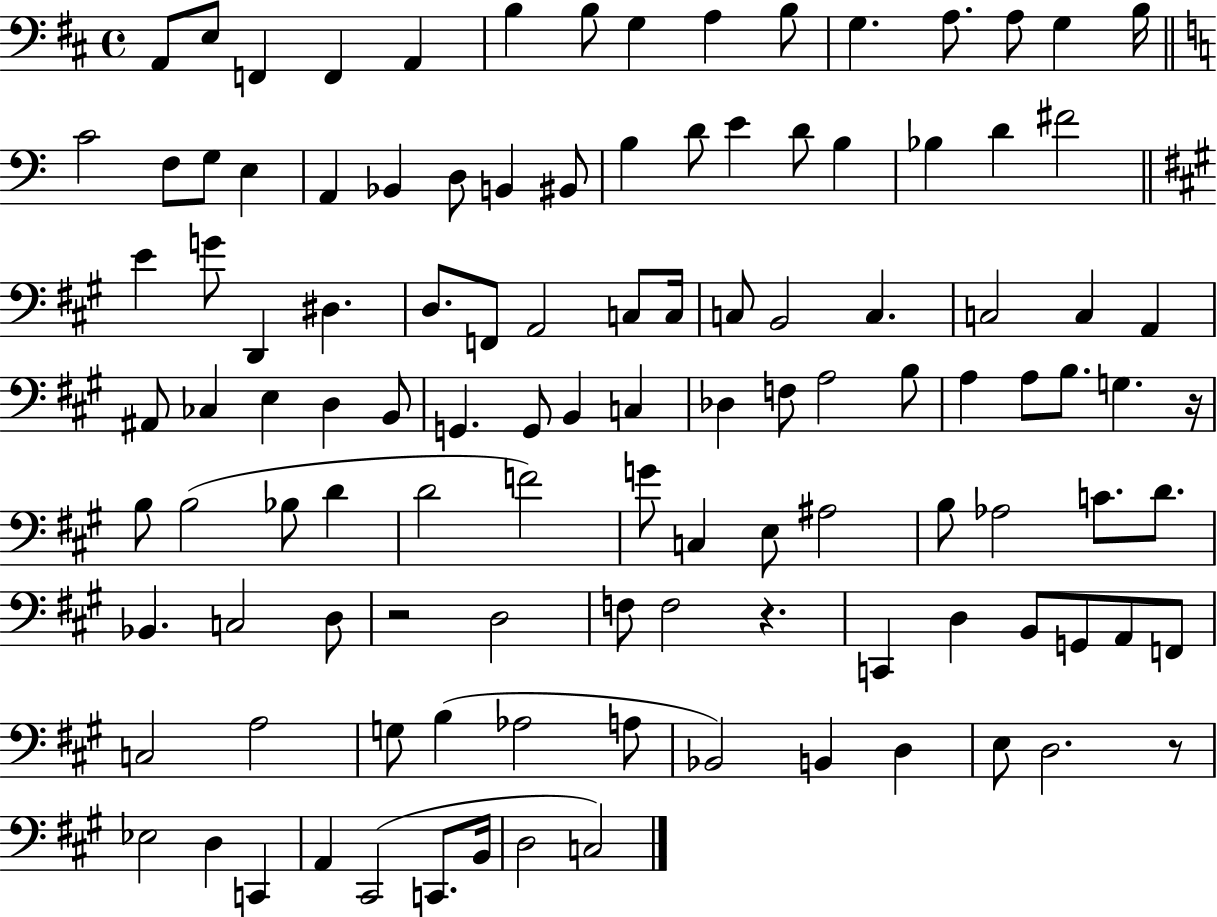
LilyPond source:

{
  \clef bass
  \time 4/4
  \defaultTimeSignature
  \key d \major
  a,8 e8 f,4 f,4 a,4 | b4 b8 g4 a4 b8 | g4. a8. a8 g4 b16 | \bar "||" \break \key a \minor c'2 f8 g8 e4 | a,4 bes,4 d8 b,4 bis,8 | b4 d'8 e'4 d'8 b4 | bes4 d'4 fis'2 | \break \bar "||" \break \key a \major e'4 g'8 d,4 dis4. | d8. f,8 a,2 c8 c16 | c8 b,2 c4. | c2 c4 a,4 | \break ais,8 ces4 e4 d4 b,8 | g,4. g,8 b,4 c4 | des4 f8 a2 b8 | a4 a8 b8. g4. r16 | \break b8 b2( bes8 d'4 | d'2 f'2) | g'8 c4 e8 ais2 | b8 aes2 c'8. d'8. | \break bes,4. c2 d8 | r2 d2 | f8 f2 r4. | c,4 d4 b,8 g,8 a,8 f,8 | \break c2 a2 | g8 b4( aes2 a8 | bes,2) b,4 d4 | e8 d2. r8 | \break ees2 d4 c,4 | a,4 cis,2( c,8. b,16 | d2 c2) | \bar "|."
}